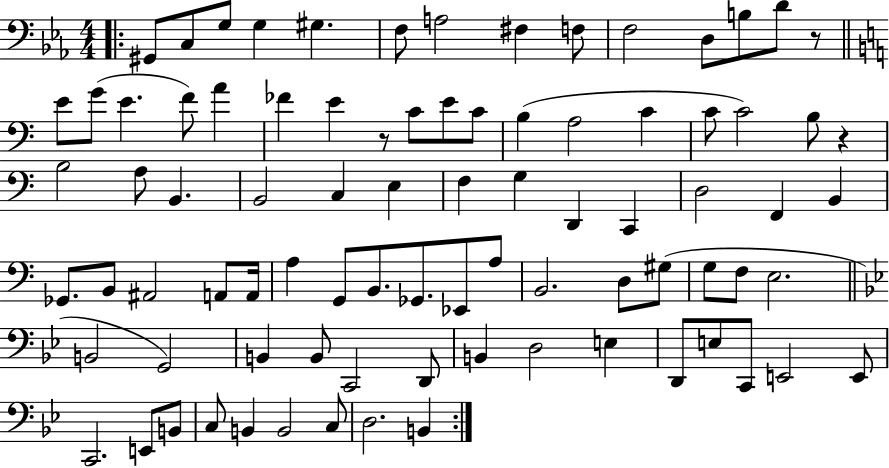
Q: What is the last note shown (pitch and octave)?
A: B2